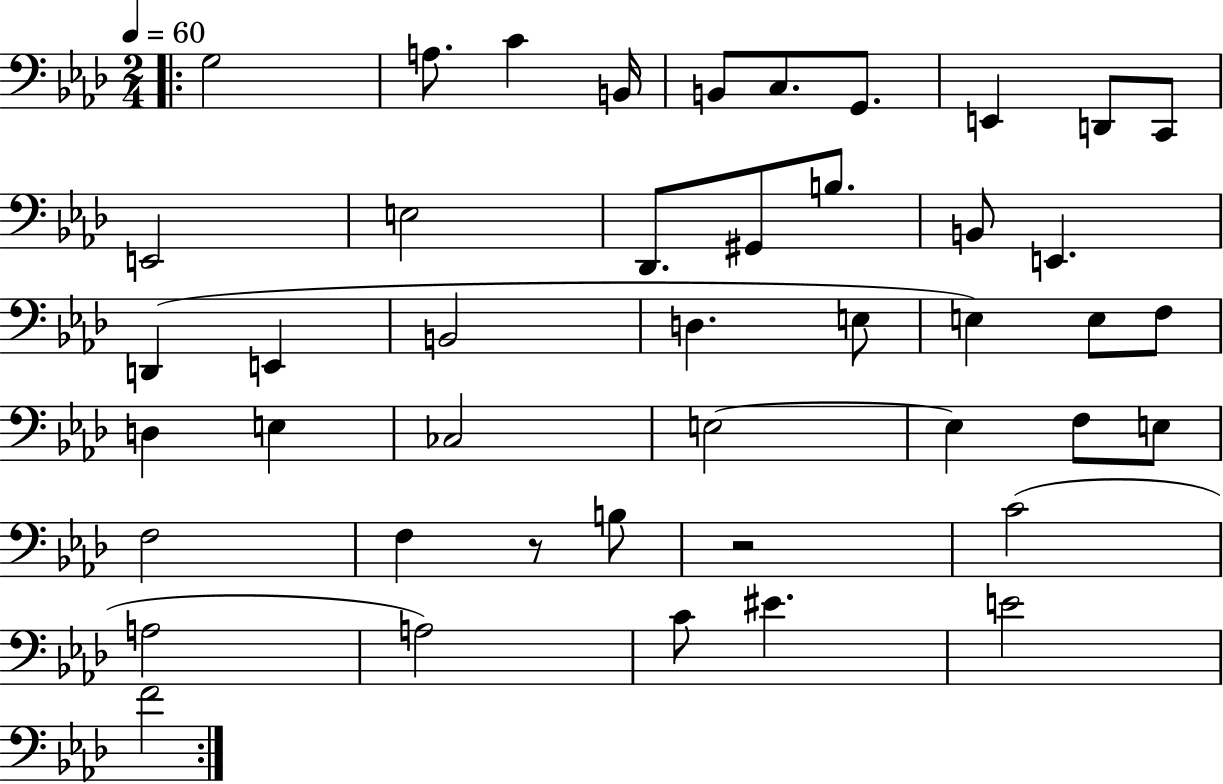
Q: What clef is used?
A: bass